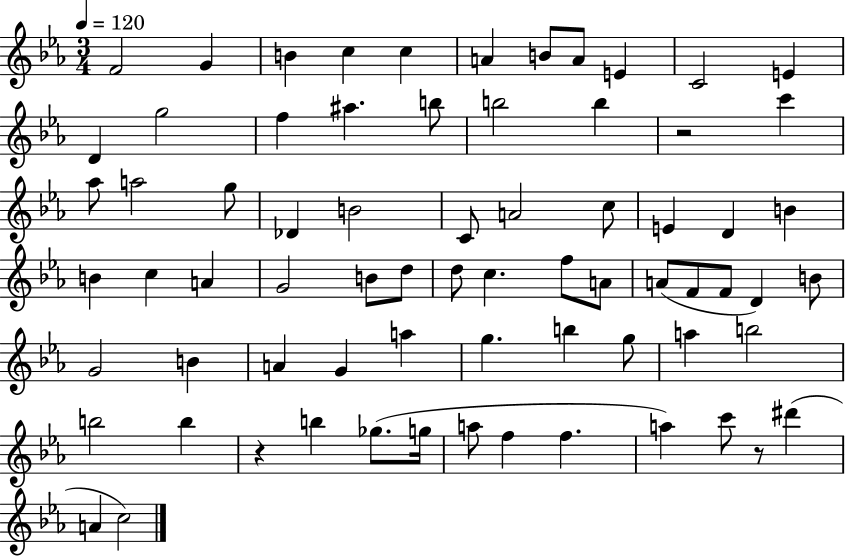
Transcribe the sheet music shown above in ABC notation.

X:1
T:
M:3/4
L:1/8
Q:1/4=120
K:Eb
F4 G2 | =B2 c2 c2 | =A2 =B =A =E2 | C4 =E2 |
D2 g4 | f2 ^a3 =b | =b4 =b2 | z4 c'2 |
a =a4 g | _D2 =B4 | C =A4 c | =E2 D2 =B2 |
=B2 c2 =A2 | G4 =B d | d c3 f =A | (=A F F D2) =B |
G4 =B2 | =A2 G2 =a2 | g3 =b2 g | =a2 =b4 |
=b4 =b2 | z2 =b2 (_g3/2 =g/2 | =a f2 f3 | =a2) c' z (^d'2 |
=A2 c4) |]